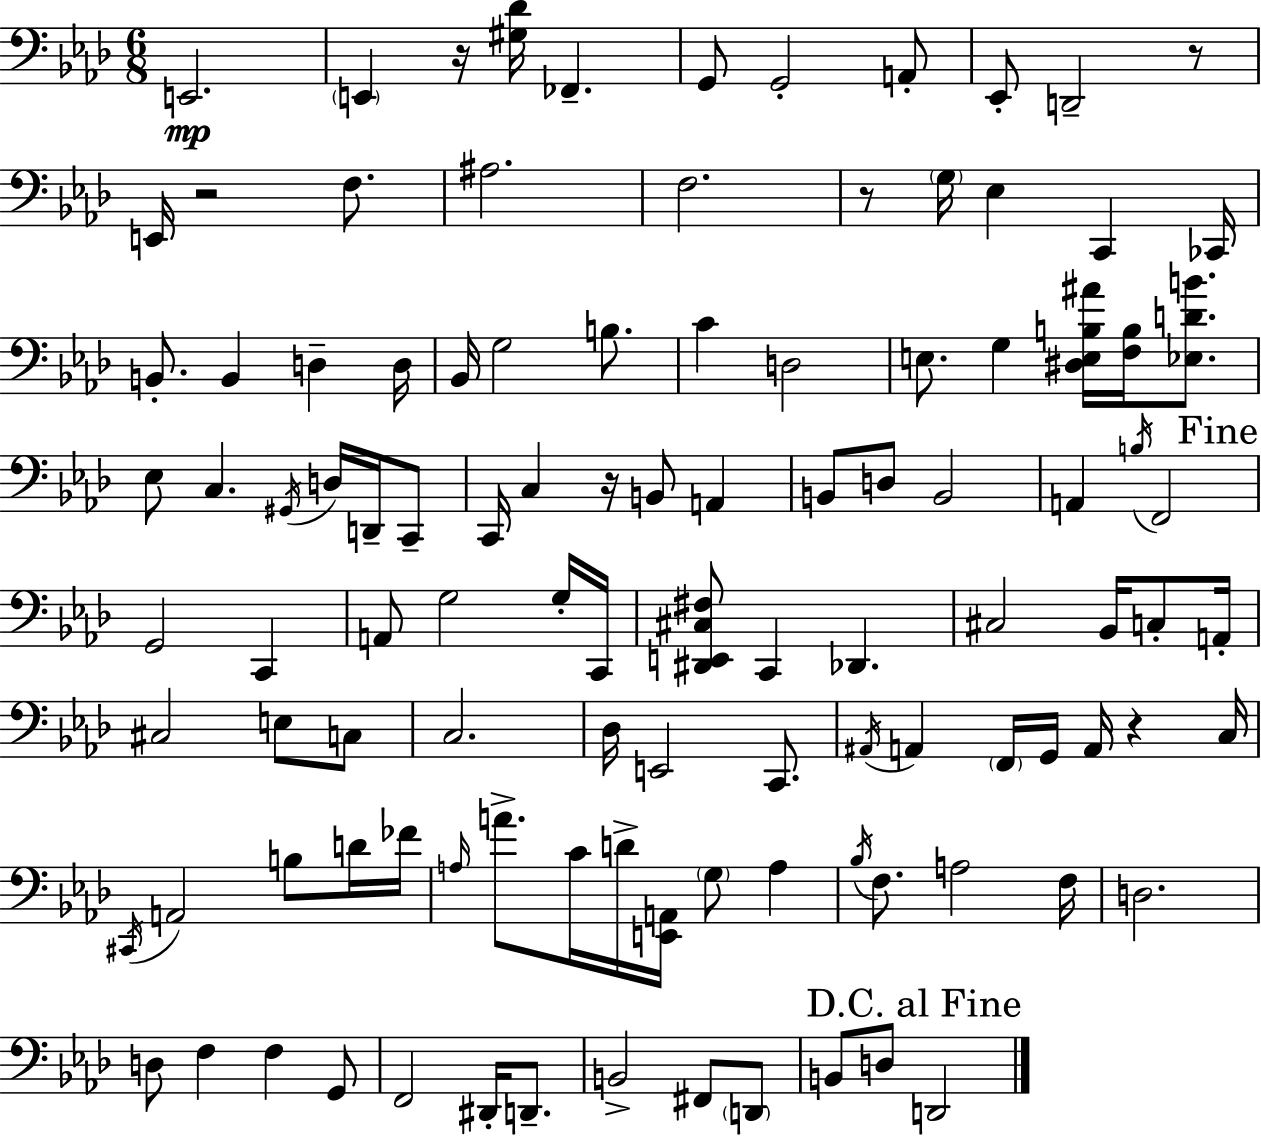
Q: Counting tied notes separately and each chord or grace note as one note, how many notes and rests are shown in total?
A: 109